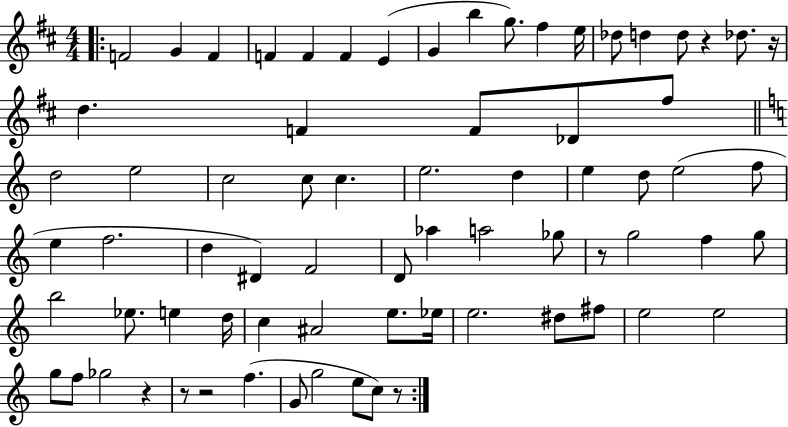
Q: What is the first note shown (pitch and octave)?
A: F4